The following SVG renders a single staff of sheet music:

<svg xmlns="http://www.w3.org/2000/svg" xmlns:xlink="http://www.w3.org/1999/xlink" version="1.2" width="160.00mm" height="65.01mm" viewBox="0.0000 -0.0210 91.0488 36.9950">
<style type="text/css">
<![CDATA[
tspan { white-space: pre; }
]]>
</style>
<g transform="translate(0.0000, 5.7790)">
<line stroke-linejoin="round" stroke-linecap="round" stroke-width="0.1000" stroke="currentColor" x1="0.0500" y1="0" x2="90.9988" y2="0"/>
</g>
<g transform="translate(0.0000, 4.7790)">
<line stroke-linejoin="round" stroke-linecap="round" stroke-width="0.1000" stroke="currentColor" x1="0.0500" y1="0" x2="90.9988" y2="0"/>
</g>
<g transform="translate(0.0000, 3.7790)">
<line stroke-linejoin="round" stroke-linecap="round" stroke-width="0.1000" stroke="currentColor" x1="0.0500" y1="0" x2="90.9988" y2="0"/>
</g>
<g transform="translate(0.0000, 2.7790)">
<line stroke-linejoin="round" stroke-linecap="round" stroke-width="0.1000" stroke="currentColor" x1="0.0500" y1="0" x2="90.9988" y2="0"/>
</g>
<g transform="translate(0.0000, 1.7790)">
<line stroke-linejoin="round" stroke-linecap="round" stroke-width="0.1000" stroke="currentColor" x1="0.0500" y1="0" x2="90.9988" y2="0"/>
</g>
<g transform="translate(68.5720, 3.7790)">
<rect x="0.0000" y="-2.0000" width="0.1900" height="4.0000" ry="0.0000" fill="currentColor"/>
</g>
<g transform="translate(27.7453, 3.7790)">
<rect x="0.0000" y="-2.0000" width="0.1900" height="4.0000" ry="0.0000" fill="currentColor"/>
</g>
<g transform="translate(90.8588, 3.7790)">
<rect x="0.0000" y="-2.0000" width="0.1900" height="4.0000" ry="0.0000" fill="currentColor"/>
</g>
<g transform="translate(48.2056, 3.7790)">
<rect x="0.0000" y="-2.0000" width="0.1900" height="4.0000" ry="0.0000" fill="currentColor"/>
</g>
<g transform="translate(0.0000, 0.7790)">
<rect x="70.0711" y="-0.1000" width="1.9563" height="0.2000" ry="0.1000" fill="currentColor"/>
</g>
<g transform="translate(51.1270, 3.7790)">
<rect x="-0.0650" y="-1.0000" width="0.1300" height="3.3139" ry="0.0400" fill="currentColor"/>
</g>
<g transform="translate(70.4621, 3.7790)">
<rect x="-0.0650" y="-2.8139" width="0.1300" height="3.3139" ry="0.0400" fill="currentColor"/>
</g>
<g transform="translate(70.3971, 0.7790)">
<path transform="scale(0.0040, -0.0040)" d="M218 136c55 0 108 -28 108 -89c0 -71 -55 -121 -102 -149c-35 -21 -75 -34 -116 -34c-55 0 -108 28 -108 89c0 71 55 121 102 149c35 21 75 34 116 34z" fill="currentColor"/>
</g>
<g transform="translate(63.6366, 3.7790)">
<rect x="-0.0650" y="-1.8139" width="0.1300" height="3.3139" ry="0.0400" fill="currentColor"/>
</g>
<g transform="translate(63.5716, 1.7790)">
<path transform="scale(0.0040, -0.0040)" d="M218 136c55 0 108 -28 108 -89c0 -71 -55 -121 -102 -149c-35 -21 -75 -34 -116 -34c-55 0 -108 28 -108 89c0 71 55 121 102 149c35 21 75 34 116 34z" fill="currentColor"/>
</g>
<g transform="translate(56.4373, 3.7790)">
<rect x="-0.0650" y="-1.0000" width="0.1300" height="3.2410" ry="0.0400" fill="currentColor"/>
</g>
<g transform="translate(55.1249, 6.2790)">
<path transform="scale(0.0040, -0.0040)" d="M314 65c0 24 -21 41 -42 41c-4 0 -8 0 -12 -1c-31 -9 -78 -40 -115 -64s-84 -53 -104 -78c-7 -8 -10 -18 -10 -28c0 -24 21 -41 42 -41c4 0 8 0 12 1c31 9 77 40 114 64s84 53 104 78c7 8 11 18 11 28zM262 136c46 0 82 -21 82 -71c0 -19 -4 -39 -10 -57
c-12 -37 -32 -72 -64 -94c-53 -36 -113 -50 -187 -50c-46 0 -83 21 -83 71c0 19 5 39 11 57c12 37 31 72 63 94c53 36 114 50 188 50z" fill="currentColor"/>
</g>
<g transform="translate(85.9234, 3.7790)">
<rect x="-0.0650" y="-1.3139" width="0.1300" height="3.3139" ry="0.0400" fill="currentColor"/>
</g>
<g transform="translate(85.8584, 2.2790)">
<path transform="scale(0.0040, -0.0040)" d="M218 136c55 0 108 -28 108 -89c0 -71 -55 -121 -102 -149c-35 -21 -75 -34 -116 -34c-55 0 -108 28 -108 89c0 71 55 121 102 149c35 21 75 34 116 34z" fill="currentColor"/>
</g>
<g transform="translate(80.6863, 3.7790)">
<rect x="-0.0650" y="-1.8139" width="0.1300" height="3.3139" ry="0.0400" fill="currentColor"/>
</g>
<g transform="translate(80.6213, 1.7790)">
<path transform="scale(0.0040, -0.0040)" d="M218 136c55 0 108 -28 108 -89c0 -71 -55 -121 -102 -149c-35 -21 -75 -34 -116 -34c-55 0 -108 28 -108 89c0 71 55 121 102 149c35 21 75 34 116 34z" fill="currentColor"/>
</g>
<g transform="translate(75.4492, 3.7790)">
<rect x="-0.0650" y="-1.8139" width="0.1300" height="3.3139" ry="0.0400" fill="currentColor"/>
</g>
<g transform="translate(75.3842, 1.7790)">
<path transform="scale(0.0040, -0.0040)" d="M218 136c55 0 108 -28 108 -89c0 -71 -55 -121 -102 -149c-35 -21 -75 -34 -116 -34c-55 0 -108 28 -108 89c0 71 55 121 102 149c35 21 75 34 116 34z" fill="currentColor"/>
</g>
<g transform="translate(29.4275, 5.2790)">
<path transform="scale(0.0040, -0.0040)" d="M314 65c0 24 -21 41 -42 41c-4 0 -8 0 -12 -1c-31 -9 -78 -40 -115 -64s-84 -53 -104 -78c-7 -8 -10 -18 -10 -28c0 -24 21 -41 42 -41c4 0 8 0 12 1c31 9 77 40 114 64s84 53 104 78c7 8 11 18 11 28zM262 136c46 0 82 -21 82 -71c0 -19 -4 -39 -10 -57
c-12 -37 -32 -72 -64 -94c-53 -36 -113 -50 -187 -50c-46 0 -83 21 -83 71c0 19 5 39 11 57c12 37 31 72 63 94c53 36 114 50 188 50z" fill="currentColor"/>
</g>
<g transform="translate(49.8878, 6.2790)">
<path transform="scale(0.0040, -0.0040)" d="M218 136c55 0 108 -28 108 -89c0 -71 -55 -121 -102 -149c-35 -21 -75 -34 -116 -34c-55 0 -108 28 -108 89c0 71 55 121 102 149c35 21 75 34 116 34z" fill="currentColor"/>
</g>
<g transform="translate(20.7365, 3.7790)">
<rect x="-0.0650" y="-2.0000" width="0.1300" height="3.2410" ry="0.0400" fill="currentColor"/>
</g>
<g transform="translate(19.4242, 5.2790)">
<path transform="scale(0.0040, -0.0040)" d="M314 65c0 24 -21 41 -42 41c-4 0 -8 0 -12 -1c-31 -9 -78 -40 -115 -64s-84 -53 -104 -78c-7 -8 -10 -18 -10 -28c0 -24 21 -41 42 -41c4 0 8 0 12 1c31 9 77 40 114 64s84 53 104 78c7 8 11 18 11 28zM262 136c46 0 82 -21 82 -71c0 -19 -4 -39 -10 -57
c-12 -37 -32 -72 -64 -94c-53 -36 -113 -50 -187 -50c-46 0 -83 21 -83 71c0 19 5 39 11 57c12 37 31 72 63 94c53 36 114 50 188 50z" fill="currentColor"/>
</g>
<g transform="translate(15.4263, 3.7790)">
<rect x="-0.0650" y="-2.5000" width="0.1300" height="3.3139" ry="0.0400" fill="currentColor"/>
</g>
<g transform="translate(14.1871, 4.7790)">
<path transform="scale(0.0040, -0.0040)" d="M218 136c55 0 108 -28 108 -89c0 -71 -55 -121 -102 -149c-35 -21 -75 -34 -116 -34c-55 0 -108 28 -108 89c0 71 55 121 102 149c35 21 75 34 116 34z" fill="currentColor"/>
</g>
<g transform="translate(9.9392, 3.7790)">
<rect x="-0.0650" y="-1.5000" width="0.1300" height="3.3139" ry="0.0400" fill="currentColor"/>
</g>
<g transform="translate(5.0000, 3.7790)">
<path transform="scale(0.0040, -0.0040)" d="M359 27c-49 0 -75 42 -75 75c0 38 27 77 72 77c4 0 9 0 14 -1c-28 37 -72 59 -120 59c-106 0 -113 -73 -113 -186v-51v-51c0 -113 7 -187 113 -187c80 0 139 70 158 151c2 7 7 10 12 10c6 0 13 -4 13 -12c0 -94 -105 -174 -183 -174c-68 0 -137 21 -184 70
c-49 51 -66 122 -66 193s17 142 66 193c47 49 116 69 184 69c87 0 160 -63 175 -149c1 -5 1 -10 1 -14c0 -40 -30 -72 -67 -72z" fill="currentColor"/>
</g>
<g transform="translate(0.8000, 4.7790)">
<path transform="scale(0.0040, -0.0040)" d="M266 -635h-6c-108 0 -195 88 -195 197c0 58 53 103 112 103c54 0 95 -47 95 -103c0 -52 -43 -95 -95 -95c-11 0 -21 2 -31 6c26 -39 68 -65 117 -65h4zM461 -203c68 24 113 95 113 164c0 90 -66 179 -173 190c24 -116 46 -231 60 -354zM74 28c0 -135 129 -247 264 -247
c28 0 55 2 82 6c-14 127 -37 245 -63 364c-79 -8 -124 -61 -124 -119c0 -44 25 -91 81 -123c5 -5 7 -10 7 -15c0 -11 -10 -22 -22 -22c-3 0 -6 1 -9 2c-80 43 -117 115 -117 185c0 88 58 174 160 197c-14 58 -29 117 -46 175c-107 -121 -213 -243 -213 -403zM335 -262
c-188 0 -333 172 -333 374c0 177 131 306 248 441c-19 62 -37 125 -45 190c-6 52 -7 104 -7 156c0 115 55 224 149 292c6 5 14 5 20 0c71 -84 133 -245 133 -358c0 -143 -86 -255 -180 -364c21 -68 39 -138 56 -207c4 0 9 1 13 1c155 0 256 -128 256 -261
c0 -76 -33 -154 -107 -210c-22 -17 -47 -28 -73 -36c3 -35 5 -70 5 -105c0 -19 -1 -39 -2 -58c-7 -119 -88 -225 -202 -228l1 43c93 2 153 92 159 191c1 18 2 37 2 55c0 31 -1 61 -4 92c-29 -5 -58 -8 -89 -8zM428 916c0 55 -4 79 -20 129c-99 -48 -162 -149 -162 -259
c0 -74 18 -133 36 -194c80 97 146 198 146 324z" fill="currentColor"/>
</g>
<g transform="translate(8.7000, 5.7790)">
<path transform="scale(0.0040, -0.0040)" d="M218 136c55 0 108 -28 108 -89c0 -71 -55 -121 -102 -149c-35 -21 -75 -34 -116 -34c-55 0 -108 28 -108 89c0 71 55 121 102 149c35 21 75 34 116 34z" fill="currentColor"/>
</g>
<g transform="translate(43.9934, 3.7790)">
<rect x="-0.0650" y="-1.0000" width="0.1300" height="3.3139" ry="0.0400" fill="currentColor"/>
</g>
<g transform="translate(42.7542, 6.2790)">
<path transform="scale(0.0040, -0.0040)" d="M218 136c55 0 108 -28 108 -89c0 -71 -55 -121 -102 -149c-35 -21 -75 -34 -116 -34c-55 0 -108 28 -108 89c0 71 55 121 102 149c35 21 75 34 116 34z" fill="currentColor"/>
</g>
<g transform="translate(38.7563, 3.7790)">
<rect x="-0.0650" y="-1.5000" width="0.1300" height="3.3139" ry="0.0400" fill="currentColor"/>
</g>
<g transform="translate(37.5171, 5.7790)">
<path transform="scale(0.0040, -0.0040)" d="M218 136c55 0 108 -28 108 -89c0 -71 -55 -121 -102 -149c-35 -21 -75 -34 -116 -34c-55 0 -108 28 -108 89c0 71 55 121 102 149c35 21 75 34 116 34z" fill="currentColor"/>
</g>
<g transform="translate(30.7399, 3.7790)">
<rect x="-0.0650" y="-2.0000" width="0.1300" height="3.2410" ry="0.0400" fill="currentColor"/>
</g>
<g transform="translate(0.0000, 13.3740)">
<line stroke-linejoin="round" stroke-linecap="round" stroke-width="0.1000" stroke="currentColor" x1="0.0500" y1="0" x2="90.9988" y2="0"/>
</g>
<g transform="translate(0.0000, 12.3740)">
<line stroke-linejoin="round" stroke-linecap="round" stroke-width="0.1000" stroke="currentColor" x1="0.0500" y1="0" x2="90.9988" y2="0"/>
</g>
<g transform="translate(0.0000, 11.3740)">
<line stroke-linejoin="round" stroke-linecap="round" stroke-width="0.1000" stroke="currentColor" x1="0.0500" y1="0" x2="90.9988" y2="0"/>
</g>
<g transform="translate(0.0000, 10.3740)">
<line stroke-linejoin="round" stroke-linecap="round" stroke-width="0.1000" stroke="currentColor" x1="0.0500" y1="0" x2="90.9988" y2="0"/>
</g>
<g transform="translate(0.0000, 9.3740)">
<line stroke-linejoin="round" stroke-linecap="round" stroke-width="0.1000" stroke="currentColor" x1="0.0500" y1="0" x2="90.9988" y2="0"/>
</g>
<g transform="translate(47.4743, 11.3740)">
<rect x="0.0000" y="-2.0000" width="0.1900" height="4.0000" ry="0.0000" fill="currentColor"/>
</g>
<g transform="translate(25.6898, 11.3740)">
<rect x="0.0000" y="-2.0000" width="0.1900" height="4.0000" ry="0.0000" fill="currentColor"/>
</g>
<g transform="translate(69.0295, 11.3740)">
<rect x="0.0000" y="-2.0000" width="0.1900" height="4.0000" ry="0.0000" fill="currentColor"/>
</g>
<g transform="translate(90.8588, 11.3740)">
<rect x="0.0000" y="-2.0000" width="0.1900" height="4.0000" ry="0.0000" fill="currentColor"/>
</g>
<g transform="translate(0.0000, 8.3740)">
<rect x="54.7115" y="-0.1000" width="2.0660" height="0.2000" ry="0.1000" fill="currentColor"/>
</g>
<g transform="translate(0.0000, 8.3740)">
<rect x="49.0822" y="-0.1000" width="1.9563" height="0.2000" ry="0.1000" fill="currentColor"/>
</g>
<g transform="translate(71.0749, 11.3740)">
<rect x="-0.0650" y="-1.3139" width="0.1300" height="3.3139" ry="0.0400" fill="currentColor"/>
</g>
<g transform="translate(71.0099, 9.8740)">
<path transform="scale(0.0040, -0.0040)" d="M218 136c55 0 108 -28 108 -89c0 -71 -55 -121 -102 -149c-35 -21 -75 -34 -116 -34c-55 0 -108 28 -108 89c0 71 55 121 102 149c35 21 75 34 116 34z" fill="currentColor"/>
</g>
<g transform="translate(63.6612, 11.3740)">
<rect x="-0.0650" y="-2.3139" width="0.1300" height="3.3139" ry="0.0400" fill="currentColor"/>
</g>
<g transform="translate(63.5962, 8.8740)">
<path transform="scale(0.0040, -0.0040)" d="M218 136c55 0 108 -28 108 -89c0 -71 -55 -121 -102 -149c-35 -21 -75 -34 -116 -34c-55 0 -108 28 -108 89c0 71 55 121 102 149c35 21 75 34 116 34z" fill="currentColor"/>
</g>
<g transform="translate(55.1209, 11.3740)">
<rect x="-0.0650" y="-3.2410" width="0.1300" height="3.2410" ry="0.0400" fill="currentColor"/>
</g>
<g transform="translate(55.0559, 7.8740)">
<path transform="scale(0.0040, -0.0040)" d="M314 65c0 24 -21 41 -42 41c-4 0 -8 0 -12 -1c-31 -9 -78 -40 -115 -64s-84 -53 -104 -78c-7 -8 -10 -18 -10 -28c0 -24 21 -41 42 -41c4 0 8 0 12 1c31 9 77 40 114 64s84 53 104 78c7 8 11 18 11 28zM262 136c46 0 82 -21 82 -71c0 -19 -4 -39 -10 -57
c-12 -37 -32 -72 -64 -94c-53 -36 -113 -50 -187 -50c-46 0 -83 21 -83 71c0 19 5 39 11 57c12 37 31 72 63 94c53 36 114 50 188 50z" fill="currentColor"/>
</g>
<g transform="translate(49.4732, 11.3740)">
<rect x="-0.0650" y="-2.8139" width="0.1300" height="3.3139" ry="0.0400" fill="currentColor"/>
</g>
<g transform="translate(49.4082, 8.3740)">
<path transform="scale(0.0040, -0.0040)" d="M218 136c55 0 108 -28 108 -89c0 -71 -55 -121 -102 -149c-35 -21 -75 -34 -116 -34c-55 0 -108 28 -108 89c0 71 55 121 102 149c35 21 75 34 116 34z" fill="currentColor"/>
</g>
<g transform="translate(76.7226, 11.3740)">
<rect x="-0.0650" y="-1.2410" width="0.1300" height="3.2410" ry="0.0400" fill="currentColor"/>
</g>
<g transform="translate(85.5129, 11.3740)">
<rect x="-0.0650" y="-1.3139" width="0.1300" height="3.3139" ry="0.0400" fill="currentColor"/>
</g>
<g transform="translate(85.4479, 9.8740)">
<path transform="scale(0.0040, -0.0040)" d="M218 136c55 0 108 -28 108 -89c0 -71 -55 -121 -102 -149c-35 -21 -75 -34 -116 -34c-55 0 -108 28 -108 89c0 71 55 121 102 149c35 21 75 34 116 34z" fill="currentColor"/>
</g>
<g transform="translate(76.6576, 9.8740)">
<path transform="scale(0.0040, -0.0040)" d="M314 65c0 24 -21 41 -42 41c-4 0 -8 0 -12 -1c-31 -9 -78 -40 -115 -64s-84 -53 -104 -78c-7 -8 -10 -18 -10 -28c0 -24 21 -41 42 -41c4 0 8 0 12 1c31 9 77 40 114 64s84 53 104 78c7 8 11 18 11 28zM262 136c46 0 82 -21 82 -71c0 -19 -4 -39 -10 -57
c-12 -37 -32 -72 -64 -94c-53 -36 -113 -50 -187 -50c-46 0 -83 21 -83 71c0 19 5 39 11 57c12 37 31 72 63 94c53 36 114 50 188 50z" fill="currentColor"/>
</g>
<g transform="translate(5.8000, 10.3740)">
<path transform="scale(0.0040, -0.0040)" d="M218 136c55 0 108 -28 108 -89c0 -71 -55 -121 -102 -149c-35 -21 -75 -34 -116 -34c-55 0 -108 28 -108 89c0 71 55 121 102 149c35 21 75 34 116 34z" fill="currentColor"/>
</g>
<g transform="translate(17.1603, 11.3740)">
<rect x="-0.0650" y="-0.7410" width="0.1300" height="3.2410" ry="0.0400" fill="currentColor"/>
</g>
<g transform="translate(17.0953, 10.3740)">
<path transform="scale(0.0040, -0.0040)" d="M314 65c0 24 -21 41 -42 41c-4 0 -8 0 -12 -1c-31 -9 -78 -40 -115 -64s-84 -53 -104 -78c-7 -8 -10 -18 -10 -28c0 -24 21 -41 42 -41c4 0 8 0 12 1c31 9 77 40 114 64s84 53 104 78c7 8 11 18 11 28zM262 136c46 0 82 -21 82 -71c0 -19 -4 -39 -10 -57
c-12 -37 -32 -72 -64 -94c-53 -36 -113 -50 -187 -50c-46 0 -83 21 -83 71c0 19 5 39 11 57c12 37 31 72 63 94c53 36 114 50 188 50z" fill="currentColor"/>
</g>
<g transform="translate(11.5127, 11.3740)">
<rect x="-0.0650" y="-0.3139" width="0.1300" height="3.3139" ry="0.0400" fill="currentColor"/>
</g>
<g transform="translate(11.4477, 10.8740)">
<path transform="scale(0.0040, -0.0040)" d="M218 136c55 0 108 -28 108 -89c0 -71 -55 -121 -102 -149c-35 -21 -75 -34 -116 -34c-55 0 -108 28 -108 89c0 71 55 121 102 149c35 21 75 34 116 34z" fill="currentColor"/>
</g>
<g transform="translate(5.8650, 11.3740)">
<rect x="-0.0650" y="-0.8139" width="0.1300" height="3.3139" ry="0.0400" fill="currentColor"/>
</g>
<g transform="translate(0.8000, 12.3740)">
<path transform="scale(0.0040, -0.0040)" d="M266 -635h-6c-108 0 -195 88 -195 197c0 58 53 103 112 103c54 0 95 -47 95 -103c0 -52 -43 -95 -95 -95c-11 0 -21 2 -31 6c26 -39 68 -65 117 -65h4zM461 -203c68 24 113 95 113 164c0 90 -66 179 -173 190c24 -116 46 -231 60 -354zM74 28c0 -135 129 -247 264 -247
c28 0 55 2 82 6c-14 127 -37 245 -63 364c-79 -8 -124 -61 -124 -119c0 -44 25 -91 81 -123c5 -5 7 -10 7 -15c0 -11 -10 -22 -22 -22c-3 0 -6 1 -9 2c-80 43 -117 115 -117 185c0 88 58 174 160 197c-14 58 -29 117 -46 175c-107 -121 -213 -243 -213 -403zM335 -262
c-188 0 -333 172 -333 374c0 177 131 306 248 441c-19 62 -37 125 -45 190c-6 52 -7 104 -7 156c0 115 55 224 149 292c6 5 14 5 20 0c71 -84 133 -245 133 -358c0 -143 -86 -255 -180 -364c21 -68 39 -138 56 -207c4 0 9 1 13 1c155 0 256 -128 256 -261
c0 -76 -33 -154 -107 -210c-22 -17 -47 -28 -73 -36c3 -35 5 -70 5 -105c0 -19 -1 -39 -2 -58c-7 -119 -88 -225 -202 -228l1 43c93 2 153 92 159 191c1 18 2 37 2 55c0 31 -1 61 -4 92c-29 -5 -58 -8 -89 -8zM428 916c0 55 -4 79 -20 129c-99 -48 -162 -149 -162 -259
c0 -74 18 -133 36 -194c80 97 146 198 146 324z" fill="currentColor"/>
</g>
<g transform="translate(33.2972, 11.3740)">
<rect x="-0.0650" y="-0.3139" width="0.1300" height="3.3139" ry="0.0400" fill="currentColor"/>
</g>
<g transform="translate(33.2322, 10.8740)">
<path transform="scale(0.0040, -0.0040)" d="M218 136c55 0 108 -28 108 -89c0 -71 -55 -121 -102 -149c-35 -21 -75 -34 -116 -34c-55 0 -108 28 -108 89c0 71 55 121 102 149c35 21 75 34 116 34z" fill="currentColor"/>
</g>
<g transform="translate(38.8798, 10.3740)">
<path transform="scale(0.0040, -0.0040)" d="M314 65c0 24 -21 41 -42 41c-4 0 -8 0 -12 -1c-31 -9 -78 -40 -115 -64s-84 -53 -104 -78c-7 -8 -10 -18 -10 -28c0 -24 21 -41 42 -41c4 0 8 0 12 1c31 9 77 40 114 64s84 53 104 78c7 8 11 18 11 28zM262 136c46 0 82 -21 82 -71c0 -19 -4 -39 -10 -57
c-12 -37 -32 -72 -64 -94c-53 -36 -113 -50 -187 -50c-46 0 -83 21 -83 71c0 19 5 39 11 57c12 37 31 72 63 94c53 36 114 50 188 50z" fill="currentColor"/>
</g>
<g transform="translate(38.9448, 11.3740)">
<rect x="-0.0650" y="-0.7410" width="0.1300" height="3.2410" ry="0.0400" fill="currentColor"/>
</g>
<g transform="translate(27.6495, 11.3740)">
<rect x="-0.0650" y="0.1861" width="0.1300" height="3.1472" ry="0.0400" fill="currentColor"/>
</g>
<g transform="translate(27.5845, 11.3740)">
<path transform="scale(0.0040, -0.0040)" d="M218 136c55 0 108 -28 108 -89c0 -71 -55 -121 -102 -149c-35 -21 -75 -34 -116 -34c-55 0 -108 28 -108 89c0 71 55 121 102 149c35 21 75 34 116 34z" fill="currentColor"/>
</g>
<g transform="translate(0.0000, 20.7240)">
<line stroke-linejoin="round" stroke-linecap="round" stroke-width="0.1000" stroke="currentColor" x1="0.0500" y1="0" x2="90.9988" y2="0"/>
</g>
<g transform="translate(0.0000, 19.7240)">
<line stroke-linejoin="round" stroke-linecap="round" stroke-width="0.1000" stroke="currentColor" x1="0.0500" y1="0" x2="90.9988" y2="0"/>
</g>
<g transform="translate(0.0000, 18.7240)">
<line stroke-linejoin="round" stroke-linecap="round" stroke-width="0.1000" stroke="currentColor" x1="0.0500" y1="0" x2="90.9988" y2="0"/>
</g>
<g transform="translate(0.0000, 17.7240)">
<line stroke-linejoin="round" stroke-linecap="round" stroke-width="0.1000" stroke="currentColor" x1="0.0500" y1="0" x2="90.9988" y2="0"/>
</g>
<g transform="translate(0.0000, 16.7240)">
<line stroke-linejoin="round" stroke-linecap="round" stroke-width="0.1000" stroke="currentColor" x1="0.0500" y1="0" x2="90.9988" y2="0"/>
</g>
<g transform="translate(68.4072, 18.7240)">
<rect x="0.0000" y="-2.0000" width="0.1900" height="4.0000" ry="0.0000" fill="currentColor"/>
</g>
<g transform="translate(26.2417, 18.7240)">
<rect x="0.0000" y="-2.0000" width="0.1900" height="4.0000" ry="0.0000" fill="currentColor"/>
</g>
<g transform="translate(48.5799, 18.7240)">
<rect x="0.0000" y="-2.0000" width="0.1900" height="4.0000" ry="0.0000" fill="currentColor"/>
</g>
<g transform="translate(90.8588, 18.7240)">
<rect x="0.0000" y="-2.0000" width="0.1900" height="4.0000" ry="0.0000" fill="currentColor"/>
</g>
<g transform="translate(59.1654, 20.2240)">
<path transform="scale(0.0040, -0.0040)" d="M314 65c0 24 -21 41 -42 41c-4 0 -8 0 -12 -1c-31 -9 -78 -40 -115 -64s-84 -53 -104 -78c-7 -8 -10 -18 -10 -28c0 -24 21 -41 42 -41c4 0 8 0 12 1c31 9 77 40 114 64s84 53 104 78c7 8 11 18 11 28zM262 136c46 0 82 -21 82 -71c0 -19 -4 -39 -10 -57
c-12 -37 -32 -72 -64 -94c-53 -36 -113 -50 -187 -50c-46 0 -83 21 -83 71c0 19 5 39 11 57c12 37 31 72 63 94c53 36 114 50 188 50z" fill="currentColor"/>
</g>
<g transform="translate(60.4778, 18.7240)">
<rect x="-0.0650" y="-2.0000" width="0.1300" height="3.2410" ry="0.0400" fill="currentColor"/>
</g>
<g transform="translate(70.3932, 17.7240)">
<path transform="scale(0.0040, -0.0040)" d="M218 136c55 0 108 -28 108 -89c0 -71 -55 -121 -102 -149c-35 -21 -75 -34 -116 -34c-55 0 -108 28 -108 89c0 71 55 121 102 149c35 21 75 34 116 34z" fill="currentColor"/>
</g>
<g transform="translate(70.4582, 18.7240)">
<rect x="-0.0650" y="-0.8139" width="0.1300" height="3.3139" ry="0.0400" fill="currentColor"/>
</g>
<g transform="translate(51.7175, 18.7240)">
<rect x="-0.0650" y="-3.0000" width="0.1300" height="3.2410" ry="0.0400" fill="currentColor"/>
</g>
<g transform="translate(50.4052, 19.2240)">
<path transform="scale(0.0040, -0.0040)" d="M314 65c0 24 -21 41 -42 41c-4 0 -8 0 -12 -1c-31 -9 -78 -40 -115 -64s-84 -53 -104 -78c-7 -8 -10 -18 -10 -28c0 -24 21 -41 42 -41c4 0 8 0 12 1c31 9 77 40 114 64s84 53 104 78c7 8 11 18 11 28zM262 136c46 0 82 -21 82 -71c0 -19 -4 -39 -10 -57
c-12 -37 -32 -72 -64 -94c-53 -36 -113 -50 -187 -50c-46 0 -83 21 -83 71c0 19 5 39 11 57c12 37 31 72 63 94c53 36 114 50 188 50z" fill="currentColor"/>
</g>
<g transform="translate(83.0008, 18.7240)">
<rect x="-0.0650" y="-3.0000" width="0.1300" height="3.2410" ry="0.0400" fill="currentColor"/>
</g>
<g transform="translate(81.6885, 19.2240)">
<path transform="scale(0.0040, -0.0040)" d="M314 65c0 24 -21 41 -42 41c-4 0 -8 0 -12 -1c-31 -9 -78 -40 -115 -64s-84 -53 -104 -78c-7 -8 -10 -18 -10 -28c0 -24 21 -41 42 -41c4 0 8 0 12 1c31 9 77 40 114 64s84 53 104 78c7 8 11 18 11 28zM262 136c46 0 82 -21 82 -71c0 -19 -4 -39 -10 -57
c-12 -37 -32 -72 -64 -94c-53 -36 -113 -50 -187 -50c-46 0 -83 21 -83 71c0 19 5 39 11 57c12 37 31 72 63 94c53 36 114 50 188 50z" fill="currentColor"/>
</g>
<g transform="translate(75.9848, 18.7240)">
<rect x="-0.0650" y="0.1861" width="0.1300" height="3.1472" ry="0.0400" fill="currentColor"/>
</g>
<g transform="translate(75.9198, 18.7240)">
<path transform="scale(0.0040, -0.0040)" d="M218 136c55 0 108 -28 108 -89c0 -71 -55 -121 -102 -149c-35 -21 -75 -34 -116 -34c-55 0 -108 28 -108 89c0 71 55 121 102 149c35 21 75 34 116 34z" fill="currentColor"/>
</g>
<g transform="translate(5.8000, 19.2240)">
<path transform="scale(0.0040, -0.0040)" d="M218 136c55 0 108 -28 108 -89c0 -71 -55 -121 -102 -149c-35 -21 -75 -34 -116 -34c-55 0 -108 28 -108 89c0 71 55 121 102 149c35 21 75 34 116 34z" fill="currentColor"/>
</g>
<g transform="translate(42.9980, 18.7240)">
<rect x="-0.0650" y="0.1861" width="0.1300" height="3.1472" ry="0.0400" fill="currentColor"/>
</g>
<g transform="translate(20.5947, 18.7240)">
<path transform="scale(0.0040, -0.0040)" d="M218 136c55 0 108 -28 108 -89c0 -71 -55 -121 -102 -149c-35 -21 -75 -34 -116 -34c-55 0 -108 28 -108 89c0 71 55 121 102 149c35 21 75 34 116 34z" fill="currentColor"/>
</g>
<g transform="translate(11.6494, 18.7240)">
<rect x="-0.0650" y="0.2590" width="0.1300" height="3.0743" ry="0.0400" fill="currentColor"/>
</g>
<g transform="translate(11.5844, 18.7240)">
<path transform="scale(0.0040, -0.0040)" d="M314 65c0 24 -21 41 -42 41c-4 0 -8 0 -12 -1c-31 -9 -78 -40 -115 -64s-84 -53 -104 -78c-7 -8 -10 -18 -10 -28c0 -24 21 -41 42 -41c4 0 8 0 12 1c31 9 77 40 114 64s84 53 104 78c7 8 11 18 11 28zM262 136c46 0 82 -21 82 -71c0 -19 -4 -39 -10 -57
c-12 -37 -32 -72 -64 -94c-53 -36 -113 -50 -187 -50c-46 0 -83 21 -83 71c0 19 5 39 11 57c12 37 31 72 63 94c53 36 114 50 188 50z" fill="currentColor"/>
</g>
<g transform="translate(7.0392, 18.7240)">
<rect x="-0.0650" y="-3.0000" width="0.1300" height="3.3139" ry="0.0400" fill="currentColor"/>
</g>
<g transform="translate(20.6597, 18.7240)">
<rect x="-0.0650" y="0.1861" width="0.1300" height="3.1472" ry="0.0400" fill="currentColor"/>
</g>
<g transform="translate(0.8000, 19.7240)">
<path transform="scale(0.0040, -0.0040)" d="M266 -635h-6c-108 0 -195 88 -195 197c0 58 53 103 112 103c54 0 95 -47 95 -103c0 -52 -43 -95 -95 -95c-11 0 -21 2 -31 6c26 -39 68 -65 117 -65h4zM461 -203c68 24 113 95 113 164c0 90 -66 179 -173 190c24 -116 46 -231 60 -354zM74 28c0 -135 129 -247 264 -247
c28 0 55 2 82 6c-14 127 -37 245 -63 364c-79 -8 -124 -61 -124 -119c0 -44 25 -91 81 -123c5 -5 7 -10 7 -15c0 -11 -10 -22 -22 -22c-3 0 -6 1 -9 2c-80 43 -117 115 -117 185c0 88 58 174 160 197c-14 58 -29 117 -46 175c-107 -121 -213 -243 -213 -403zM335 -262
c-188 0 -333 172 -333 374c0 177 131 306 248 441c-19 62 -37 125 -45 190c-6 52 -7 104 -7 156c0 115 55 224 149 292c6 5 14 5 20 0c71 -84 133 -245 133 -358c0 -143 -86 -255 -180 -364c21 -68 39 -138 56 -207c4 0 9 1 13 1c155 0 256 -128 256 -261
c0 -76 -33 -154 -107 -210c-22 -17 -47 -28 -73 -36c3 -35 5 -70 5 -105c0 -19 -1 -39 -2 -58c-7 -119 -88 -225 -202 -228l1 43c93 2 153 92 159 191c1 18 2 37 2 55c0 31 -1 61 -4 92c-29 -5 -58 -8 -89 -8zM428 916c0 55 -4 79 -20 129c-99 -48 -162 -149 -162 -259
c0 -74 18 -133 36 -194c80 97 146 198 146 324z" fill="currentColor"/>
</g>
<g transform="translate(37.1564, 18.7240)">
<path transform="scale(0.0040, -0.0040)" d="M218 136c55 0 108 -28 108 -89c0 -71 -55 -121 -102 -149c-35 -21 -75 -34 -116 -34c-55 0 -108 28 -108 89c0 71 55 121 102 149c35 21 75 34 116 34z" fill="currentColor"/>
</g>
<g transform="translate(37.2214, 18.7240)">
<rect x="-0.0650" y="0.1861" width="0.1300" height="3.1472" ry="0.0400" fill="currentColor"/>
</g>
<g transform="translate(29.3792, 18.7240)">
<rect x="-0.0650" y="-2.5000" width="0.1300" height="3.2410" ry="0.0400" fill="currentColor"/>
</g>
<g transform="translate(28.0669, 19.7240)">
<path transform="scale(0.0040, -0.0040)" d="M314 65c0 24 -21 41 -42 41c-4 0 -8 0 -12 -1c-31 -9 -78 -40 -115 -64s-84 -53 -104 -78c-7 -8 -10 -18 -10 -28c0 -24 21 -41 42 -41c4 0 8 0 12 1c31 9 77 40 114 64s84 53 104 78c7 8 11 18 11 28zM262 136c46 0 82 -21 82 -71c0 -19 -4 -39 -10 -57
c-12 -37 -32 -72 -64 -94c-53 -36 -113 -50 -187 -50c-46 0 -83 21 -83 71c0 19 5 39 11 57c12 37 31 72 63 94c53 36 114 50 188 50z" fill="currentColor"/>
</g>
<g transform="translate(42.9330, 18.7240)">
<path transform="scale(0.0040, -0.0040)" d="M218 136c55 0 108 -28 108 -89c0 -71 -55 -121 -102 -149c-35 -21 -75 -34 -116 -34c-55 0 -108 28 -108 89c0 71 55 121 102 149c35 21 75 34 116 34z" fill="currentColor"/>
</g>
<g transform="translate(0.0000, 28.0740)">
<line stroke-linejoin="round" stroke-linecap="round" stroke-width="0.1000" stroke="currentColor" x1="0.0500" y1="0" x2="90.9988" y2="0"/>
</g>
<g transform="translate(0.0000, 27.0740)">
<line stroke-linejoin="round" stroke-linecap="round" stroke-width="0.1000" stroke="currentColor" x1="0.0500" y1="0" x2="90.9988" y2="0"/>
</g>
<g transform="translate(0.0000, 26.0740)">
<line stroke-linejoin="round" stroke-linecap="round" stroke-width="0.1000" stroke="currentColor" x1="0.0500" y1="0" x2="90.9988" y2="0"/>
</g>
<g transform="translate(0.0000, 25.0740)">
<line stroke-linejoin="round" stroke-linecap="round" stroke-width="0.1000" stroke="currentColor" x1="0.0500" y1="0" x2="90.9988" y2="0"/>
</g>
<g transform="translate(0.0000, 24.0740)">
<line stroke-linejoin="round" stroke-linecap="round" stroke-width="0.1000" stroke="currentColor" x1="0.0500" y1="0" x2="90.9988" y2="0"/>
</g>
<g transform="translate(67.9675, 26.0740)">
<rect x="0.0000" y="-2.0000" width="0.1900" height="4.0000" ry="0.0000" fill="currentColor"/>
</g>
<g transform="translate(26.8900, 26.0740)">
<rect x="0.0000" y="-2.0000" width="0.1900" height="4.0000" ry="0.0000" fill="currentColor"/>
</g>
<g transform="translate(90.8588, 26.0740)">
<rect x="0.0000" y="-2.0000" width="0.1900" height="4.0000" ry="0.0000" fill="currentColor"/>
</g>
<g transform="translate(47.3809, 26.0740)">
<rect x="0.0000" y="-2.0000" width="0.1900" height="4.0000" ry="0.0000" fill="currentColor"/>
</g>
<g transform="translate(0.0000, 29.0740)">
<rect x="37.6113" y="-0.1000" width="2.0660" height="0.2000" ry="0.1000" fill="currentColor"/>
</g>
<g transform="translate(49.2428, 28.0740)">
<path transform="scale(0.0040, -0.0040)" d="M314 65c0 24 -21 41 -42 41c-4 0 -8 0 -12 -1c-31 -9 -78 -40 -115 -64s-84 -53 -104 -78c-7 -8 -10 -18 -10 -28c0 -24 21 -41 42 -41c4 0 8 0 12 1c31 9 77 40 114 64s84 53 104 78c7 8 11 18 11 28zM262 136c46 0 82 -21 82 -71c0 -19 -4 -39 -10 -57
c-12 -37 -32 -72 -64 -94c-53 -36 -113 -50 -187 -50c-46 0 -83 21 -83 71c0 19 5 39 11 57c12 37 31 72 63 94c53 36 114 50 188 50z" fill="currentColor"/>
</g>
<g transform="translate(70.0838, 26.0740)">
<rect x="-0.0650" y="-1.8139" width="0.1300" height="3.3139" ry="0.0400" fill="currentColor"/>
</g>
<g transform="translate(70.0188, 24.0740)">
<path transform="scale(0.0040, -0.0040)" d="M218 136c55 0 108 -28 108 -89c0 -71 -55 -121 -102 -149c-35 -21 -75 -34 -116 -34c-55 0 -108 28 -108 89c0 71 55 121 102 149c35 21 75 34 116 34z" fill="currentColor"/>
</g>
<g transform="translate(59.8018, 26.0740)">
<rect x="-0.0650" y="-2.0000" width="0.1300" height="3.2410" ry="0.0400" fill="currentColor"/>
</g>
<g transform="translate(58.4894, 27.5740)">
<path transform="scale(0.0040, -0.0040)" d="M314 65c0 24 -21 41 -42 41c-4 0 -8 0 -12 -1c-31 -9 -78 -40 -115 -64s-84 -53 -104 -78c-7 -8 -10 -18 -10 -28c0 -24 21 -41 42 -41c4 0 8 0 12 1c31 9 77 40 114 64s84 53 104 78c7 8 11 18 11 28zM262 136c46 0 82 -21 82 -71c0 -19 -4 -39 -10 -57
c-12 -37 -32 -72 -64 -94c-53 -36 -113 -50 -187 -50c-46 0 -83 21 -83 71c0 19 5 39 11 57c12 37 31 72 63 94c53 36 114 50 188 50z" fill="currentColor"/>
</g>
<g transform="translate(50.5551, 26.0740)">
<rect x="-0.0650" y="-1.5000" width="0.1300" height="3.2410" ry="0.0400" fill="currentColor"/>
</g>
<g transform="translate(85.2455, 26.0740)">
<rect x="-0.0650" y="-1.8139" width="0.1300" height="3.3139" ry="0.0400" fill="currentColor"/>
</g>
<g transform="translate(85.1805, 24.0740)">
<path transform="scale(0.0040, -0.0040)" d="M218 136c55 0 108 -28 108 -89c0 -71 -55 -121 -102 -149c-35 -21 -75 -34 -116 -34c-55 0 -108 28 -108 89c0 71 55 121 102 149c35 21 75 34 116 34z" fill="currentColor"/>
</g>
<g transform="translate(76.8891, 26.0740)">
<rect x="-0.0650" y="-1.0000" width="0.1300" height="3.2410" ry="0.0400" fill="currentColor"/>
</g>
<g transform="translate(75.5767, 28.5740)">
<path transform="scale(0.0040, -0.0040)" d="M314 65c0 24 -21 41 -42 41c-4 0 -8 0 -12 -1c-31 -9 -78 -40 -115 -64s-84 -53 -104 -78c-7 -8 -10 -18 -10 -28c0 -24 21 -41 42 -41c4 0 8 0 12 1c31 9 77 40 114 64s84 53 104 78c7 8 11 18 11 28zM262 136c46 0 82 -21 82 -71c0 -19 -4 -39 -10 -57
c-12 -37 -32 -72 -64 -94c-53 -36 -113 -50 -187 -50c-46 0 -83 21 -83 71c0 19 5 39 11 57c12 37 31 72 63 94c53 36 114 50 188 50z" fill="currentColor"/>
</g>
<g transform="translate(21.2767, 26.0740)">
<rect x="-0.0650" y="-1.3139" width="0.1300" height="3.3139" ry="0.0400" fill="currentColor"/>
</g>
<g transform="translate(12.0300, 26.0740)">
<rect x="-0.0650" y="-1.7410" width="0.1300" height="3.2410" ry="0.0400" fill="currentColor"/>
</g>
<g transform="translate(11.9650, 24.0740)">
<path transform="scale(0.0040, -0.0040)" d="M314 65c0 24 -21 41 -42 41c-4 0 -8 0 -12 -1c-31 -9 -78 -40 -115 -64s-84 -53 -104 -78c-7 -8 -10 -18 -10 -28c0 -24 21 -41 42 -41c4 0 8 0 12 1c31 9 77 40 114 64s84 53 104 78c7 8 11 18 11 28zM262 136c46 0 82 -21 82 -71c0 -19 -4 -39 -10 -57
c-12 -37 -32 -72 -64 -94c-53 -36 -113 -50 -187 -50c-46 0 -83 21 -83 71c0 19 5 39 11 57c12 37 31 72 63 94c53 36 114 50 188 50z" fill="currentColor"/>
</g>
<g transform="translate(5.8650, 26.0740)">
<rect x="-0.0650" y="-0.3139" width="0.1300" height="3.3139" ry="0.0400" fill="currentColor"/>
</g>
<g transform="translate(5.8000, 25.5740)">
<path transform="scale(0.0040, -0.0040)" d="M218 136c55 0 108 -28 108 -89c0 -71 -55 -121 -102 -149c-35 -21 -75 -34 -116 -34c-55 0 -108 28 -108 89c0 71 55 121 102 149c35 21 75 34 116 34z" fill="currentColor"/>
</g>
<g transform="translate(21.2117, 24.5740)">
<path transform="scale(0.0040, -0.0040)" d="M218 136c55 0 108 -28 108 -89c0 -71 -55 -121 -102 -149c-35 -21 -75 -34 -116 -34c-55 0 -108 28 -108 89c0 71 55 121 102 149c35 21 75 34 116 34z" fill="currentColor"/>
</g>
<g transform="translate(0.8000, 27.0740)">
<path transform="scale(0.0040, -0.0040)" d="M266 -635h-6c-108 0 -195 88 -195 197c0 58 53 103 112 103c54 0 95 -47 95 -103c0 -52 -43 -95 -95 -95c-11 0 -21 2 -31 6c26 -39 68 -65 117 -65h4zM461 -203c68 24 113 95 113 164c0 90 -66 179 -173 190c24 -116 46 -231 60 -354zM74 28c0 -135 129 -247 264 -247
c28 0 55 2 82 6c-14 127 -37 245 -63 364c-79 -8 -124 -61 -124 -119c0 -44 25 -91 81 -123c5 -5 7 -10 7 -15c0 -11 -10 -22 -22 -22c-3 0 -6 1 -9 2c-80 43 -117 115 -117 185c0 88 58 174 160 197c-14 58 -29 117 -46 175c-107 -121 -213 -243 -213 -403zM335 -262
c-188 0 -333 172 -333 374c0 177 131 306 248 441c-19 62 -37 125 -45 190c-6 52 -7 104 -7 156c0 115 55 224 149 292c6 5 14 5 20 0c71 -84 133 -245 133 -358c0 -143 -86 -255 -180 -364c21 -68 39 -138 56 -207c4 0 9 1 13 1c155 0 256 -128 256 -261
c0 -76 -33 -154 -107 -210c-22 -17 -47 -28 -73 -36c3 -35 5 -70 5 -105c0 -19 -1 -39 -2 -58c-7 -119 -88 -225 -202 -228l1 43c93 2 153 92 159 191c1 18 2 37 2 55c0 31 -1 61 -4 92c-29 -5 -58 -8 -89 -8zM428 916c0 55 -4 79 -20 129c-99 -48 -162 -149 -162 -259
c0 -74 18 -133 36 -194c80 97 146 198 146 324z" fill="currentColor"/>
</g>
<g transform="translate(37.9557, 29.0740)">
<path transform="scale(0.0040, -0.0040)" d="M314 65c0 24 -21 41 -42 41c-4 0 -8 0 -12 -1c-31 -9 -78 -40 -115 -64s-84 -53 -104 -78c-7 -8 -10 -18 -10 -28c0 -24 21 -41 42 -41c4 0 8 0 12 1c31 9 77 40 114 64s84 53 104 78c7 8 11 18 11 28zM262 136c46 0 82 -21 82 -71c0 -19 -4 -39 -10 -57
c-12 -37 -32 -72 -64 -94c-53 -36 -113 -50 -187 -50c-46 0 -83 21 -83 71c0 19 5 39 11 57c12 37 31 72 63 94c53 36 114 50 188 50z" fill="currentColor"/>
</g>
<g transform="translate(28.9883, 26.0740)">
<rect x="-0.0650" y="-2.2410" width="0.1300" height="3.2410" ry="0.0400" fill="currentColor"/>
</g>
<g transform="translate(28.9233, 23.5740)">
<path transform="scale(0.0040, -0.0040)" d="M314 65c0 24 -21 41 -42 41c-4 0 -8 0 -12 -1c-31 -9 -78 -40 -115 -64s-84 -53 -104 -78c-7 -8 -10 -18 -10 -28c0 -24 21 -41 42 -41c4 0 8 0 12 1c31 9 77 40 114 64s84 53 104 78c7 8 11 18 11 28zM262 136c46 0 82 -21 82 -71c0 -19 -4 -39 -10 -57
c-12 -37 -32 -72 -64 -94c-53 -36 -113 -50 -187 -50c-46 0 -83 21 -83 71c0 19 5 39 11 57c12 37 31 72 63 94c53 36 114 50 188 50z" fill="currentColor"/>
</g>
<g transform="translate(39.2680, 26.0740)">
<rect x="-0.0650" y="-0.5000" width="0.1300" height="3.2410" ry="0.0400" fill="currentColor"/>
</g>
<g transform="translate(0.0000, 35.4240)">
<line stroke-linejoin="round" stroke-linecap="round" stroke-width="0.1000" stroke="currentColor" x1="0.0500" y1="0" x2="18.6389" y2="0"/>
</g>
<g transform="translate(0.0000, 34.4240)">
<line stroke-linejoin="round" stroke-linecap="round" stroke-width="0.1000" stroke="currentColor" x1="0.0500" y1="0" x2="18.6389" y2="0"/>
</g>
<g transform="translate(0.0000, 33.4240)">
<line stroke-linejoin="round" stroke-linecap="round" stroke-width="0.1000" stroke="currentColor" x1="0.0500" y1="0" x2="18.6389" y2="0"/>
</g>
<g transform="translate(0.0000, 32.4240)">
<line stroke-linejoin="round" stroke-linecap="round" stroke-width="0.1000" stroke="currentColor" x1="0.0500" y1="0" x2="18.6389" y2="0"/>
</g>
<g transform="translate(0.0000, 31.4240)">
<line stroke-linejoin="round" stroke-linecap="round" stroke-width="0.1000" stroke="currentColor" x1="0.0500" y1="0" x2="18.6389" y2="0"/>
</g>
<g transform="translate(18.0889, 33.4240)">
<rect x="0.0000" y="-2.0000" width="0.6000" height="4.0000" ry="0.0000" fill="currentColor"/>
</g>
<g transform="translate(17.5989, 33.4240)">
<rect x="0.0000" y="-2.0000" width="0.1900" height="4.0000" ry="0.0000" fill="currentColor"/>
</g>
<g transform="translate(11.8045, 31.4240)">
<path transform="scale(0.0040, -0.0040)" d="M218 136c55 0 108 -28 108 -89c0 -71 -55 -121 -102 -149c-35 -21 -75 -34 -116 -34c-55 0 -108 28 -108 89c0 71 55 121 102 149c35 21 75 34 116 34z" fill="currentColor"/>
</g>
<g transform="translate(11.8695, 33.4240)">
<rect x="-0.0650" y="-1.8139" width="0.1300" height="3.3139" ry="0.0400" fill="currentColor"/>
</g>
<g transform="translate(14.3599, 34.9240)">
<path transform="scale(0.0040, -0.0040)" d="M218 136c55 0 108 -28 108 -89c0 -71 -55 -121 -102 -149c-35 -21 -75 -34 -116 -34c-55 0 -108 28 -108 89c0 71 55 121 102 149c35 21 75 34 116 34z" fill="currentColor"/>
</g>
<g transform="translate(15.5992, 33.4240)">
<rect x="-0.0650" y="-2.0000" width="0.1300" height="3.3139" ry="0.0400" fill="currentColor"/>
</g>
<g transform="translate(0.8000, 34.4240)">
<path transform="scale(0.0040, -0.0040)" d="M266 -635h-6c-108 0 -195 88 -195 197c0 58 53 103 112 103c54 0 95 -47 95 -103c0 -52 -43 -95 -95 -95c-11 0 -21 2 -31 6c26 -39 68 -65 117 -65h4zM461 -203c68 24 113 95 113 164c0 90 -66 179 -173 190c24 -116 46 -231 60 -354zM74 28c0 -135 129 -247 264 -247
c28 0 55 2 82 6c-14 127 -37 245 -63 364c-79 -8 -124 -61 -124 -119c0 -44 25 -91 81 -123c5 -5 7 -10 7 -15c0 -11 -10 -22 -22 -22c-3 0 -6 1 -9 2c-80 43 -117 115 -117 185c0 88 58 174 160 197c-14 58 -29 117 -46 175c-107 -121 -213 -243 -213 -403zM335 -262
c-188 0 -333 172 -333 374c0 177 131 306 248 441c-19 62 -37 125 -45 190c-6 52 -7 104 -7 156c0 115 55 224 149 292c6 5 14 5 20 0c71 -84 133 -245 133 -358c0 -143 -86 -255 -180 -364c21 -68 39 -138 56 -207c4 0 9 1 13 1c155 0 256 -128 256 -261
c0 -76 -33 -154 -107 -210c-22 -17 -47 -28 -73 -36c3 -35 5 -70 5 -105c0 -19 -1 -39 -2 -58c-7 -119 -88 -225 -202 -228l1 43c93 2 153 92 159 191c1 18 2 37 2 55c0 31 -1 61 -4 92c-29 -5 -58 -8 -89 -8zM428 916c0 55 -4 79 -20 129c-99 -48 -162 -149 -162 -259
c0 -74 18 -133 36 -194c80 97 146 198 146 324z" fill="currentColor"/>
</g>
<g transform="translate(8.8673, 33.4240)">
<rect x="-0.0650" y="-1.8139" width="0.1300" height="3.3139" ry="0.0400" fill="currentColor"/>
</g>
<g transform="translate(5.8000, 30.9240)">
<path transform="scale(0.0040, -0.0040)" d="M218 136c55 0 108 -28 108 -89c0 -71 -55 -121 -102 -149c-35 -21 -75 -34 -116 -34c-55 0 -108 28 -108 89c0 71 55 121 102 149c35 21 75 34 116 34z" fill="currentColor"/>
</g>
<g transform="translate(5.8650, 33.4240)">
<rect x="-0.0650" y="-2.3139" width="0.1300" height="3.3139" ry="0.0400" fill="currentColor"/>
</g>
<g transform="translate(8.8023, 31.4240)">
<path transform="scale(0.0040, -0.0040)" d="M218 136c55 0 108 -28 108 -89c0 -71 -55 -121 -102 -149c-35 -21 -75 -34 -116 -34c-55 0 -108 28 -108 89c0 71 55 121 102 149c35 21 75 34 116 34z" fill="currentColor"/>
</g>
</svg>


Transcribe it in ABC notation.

X:1
T:
M:C
L:1/8
K:C
E2 G2 F4 | F4 E2 D2 | D2 D4 f2 | a2 f2 f2 e2 |
d2 c2 d4 | B2 c2 d4 | a2 b4 g2 | e2 e4 e2 |
A2 B4 B2 | G4 B2 B2 | A4 F4 | d2 B2 A4 |
c2 f4 e2 | g4 C4 | E4 F4 | f2 D4 f2 |
g2 f2 f2 F2 |]